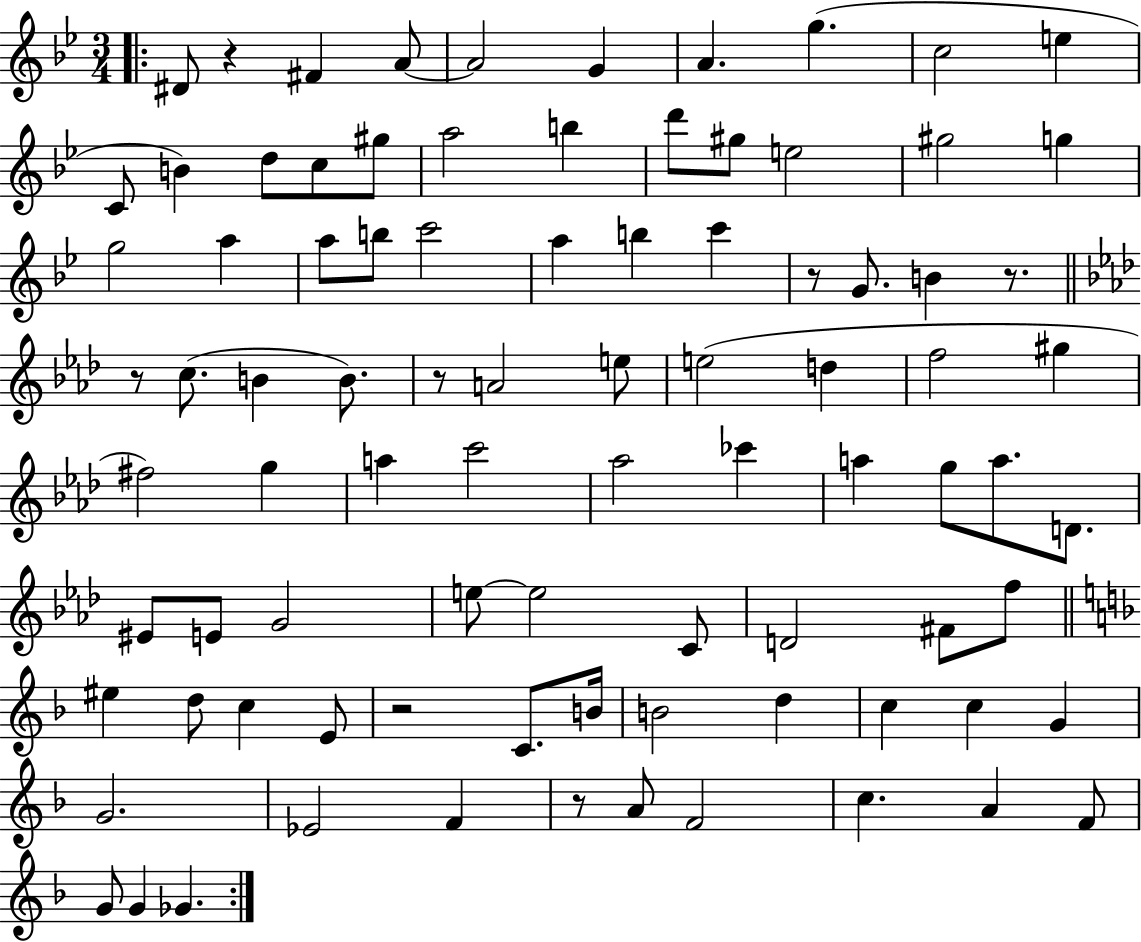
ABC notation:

X:1
T:
M:3/4
L:1/8
K:Bb
|: ^D z2 ^F2 A- | A4 G2 | A3 (g3 | c4 =e2 |
C =B2) d c ^g | a4 =b2 | d' ^g =e4 | ^g4 =g2 |
g4 a2 | a =b c'4 | a2 =b2 c'2 | z G3/2 =B2 z3/2 ||
K:Ab
z (c3/2 =B2 =B3/2) | z =A4 =e | (=e4 =d2 | f4 ^g2 |
^f4) g2 | =a2 c'4 | a4 _c'2 | =a2 g =a3/2 =D3/2 |
^E =E G4 | =e- =e4 C | =D4 ^F =f ||
K:Dm
^e2 d c2 =E | z4 C3/2 =B/2 | =B4 d2 | c2 c2 G2 |
G6 | _E4 F2 | z A F4 | c3 A2 F |
G G2 _G3 :|